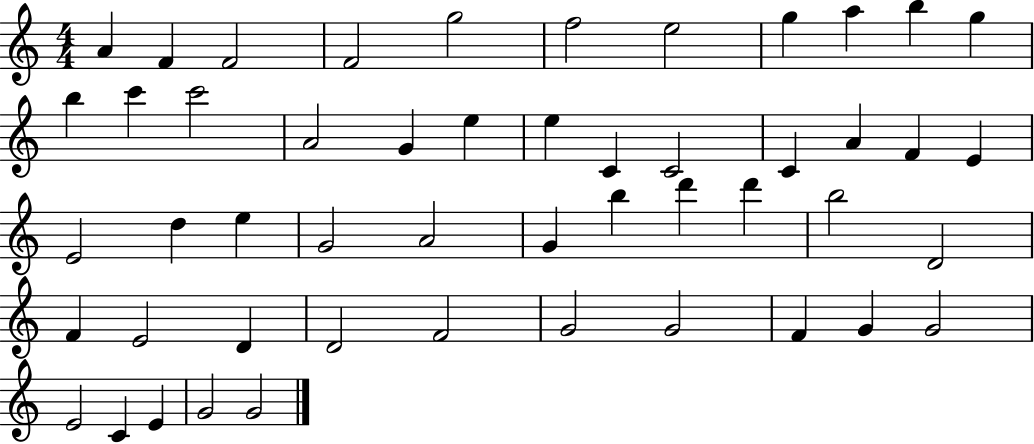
{
  \clef treble
  \numericTimeSignature
  \time 4/4
  \key c \major
  a'4 f'4 f'2 | f'2 g''2 | f''2 e''2 | g''4 a''4 b''4 g''4 | \break b''4 c'''4 c'''2 | a'2 g'4 e''4 | e''4 c'4 c'2 | c'4 a'4 f'4 e'4 | \break e'2 d''4 e''4 | g'2 a'2 | g'4 b''4 d'''4 d'''4 | b''2 d'2 | \break f'4 e'2 d'4 | d'2 f'2 | g'2 g'2 | f'4 g'4 g'2 | \break e'2 c'4 e'4 | g'2 g'2 | \bar "|."
}